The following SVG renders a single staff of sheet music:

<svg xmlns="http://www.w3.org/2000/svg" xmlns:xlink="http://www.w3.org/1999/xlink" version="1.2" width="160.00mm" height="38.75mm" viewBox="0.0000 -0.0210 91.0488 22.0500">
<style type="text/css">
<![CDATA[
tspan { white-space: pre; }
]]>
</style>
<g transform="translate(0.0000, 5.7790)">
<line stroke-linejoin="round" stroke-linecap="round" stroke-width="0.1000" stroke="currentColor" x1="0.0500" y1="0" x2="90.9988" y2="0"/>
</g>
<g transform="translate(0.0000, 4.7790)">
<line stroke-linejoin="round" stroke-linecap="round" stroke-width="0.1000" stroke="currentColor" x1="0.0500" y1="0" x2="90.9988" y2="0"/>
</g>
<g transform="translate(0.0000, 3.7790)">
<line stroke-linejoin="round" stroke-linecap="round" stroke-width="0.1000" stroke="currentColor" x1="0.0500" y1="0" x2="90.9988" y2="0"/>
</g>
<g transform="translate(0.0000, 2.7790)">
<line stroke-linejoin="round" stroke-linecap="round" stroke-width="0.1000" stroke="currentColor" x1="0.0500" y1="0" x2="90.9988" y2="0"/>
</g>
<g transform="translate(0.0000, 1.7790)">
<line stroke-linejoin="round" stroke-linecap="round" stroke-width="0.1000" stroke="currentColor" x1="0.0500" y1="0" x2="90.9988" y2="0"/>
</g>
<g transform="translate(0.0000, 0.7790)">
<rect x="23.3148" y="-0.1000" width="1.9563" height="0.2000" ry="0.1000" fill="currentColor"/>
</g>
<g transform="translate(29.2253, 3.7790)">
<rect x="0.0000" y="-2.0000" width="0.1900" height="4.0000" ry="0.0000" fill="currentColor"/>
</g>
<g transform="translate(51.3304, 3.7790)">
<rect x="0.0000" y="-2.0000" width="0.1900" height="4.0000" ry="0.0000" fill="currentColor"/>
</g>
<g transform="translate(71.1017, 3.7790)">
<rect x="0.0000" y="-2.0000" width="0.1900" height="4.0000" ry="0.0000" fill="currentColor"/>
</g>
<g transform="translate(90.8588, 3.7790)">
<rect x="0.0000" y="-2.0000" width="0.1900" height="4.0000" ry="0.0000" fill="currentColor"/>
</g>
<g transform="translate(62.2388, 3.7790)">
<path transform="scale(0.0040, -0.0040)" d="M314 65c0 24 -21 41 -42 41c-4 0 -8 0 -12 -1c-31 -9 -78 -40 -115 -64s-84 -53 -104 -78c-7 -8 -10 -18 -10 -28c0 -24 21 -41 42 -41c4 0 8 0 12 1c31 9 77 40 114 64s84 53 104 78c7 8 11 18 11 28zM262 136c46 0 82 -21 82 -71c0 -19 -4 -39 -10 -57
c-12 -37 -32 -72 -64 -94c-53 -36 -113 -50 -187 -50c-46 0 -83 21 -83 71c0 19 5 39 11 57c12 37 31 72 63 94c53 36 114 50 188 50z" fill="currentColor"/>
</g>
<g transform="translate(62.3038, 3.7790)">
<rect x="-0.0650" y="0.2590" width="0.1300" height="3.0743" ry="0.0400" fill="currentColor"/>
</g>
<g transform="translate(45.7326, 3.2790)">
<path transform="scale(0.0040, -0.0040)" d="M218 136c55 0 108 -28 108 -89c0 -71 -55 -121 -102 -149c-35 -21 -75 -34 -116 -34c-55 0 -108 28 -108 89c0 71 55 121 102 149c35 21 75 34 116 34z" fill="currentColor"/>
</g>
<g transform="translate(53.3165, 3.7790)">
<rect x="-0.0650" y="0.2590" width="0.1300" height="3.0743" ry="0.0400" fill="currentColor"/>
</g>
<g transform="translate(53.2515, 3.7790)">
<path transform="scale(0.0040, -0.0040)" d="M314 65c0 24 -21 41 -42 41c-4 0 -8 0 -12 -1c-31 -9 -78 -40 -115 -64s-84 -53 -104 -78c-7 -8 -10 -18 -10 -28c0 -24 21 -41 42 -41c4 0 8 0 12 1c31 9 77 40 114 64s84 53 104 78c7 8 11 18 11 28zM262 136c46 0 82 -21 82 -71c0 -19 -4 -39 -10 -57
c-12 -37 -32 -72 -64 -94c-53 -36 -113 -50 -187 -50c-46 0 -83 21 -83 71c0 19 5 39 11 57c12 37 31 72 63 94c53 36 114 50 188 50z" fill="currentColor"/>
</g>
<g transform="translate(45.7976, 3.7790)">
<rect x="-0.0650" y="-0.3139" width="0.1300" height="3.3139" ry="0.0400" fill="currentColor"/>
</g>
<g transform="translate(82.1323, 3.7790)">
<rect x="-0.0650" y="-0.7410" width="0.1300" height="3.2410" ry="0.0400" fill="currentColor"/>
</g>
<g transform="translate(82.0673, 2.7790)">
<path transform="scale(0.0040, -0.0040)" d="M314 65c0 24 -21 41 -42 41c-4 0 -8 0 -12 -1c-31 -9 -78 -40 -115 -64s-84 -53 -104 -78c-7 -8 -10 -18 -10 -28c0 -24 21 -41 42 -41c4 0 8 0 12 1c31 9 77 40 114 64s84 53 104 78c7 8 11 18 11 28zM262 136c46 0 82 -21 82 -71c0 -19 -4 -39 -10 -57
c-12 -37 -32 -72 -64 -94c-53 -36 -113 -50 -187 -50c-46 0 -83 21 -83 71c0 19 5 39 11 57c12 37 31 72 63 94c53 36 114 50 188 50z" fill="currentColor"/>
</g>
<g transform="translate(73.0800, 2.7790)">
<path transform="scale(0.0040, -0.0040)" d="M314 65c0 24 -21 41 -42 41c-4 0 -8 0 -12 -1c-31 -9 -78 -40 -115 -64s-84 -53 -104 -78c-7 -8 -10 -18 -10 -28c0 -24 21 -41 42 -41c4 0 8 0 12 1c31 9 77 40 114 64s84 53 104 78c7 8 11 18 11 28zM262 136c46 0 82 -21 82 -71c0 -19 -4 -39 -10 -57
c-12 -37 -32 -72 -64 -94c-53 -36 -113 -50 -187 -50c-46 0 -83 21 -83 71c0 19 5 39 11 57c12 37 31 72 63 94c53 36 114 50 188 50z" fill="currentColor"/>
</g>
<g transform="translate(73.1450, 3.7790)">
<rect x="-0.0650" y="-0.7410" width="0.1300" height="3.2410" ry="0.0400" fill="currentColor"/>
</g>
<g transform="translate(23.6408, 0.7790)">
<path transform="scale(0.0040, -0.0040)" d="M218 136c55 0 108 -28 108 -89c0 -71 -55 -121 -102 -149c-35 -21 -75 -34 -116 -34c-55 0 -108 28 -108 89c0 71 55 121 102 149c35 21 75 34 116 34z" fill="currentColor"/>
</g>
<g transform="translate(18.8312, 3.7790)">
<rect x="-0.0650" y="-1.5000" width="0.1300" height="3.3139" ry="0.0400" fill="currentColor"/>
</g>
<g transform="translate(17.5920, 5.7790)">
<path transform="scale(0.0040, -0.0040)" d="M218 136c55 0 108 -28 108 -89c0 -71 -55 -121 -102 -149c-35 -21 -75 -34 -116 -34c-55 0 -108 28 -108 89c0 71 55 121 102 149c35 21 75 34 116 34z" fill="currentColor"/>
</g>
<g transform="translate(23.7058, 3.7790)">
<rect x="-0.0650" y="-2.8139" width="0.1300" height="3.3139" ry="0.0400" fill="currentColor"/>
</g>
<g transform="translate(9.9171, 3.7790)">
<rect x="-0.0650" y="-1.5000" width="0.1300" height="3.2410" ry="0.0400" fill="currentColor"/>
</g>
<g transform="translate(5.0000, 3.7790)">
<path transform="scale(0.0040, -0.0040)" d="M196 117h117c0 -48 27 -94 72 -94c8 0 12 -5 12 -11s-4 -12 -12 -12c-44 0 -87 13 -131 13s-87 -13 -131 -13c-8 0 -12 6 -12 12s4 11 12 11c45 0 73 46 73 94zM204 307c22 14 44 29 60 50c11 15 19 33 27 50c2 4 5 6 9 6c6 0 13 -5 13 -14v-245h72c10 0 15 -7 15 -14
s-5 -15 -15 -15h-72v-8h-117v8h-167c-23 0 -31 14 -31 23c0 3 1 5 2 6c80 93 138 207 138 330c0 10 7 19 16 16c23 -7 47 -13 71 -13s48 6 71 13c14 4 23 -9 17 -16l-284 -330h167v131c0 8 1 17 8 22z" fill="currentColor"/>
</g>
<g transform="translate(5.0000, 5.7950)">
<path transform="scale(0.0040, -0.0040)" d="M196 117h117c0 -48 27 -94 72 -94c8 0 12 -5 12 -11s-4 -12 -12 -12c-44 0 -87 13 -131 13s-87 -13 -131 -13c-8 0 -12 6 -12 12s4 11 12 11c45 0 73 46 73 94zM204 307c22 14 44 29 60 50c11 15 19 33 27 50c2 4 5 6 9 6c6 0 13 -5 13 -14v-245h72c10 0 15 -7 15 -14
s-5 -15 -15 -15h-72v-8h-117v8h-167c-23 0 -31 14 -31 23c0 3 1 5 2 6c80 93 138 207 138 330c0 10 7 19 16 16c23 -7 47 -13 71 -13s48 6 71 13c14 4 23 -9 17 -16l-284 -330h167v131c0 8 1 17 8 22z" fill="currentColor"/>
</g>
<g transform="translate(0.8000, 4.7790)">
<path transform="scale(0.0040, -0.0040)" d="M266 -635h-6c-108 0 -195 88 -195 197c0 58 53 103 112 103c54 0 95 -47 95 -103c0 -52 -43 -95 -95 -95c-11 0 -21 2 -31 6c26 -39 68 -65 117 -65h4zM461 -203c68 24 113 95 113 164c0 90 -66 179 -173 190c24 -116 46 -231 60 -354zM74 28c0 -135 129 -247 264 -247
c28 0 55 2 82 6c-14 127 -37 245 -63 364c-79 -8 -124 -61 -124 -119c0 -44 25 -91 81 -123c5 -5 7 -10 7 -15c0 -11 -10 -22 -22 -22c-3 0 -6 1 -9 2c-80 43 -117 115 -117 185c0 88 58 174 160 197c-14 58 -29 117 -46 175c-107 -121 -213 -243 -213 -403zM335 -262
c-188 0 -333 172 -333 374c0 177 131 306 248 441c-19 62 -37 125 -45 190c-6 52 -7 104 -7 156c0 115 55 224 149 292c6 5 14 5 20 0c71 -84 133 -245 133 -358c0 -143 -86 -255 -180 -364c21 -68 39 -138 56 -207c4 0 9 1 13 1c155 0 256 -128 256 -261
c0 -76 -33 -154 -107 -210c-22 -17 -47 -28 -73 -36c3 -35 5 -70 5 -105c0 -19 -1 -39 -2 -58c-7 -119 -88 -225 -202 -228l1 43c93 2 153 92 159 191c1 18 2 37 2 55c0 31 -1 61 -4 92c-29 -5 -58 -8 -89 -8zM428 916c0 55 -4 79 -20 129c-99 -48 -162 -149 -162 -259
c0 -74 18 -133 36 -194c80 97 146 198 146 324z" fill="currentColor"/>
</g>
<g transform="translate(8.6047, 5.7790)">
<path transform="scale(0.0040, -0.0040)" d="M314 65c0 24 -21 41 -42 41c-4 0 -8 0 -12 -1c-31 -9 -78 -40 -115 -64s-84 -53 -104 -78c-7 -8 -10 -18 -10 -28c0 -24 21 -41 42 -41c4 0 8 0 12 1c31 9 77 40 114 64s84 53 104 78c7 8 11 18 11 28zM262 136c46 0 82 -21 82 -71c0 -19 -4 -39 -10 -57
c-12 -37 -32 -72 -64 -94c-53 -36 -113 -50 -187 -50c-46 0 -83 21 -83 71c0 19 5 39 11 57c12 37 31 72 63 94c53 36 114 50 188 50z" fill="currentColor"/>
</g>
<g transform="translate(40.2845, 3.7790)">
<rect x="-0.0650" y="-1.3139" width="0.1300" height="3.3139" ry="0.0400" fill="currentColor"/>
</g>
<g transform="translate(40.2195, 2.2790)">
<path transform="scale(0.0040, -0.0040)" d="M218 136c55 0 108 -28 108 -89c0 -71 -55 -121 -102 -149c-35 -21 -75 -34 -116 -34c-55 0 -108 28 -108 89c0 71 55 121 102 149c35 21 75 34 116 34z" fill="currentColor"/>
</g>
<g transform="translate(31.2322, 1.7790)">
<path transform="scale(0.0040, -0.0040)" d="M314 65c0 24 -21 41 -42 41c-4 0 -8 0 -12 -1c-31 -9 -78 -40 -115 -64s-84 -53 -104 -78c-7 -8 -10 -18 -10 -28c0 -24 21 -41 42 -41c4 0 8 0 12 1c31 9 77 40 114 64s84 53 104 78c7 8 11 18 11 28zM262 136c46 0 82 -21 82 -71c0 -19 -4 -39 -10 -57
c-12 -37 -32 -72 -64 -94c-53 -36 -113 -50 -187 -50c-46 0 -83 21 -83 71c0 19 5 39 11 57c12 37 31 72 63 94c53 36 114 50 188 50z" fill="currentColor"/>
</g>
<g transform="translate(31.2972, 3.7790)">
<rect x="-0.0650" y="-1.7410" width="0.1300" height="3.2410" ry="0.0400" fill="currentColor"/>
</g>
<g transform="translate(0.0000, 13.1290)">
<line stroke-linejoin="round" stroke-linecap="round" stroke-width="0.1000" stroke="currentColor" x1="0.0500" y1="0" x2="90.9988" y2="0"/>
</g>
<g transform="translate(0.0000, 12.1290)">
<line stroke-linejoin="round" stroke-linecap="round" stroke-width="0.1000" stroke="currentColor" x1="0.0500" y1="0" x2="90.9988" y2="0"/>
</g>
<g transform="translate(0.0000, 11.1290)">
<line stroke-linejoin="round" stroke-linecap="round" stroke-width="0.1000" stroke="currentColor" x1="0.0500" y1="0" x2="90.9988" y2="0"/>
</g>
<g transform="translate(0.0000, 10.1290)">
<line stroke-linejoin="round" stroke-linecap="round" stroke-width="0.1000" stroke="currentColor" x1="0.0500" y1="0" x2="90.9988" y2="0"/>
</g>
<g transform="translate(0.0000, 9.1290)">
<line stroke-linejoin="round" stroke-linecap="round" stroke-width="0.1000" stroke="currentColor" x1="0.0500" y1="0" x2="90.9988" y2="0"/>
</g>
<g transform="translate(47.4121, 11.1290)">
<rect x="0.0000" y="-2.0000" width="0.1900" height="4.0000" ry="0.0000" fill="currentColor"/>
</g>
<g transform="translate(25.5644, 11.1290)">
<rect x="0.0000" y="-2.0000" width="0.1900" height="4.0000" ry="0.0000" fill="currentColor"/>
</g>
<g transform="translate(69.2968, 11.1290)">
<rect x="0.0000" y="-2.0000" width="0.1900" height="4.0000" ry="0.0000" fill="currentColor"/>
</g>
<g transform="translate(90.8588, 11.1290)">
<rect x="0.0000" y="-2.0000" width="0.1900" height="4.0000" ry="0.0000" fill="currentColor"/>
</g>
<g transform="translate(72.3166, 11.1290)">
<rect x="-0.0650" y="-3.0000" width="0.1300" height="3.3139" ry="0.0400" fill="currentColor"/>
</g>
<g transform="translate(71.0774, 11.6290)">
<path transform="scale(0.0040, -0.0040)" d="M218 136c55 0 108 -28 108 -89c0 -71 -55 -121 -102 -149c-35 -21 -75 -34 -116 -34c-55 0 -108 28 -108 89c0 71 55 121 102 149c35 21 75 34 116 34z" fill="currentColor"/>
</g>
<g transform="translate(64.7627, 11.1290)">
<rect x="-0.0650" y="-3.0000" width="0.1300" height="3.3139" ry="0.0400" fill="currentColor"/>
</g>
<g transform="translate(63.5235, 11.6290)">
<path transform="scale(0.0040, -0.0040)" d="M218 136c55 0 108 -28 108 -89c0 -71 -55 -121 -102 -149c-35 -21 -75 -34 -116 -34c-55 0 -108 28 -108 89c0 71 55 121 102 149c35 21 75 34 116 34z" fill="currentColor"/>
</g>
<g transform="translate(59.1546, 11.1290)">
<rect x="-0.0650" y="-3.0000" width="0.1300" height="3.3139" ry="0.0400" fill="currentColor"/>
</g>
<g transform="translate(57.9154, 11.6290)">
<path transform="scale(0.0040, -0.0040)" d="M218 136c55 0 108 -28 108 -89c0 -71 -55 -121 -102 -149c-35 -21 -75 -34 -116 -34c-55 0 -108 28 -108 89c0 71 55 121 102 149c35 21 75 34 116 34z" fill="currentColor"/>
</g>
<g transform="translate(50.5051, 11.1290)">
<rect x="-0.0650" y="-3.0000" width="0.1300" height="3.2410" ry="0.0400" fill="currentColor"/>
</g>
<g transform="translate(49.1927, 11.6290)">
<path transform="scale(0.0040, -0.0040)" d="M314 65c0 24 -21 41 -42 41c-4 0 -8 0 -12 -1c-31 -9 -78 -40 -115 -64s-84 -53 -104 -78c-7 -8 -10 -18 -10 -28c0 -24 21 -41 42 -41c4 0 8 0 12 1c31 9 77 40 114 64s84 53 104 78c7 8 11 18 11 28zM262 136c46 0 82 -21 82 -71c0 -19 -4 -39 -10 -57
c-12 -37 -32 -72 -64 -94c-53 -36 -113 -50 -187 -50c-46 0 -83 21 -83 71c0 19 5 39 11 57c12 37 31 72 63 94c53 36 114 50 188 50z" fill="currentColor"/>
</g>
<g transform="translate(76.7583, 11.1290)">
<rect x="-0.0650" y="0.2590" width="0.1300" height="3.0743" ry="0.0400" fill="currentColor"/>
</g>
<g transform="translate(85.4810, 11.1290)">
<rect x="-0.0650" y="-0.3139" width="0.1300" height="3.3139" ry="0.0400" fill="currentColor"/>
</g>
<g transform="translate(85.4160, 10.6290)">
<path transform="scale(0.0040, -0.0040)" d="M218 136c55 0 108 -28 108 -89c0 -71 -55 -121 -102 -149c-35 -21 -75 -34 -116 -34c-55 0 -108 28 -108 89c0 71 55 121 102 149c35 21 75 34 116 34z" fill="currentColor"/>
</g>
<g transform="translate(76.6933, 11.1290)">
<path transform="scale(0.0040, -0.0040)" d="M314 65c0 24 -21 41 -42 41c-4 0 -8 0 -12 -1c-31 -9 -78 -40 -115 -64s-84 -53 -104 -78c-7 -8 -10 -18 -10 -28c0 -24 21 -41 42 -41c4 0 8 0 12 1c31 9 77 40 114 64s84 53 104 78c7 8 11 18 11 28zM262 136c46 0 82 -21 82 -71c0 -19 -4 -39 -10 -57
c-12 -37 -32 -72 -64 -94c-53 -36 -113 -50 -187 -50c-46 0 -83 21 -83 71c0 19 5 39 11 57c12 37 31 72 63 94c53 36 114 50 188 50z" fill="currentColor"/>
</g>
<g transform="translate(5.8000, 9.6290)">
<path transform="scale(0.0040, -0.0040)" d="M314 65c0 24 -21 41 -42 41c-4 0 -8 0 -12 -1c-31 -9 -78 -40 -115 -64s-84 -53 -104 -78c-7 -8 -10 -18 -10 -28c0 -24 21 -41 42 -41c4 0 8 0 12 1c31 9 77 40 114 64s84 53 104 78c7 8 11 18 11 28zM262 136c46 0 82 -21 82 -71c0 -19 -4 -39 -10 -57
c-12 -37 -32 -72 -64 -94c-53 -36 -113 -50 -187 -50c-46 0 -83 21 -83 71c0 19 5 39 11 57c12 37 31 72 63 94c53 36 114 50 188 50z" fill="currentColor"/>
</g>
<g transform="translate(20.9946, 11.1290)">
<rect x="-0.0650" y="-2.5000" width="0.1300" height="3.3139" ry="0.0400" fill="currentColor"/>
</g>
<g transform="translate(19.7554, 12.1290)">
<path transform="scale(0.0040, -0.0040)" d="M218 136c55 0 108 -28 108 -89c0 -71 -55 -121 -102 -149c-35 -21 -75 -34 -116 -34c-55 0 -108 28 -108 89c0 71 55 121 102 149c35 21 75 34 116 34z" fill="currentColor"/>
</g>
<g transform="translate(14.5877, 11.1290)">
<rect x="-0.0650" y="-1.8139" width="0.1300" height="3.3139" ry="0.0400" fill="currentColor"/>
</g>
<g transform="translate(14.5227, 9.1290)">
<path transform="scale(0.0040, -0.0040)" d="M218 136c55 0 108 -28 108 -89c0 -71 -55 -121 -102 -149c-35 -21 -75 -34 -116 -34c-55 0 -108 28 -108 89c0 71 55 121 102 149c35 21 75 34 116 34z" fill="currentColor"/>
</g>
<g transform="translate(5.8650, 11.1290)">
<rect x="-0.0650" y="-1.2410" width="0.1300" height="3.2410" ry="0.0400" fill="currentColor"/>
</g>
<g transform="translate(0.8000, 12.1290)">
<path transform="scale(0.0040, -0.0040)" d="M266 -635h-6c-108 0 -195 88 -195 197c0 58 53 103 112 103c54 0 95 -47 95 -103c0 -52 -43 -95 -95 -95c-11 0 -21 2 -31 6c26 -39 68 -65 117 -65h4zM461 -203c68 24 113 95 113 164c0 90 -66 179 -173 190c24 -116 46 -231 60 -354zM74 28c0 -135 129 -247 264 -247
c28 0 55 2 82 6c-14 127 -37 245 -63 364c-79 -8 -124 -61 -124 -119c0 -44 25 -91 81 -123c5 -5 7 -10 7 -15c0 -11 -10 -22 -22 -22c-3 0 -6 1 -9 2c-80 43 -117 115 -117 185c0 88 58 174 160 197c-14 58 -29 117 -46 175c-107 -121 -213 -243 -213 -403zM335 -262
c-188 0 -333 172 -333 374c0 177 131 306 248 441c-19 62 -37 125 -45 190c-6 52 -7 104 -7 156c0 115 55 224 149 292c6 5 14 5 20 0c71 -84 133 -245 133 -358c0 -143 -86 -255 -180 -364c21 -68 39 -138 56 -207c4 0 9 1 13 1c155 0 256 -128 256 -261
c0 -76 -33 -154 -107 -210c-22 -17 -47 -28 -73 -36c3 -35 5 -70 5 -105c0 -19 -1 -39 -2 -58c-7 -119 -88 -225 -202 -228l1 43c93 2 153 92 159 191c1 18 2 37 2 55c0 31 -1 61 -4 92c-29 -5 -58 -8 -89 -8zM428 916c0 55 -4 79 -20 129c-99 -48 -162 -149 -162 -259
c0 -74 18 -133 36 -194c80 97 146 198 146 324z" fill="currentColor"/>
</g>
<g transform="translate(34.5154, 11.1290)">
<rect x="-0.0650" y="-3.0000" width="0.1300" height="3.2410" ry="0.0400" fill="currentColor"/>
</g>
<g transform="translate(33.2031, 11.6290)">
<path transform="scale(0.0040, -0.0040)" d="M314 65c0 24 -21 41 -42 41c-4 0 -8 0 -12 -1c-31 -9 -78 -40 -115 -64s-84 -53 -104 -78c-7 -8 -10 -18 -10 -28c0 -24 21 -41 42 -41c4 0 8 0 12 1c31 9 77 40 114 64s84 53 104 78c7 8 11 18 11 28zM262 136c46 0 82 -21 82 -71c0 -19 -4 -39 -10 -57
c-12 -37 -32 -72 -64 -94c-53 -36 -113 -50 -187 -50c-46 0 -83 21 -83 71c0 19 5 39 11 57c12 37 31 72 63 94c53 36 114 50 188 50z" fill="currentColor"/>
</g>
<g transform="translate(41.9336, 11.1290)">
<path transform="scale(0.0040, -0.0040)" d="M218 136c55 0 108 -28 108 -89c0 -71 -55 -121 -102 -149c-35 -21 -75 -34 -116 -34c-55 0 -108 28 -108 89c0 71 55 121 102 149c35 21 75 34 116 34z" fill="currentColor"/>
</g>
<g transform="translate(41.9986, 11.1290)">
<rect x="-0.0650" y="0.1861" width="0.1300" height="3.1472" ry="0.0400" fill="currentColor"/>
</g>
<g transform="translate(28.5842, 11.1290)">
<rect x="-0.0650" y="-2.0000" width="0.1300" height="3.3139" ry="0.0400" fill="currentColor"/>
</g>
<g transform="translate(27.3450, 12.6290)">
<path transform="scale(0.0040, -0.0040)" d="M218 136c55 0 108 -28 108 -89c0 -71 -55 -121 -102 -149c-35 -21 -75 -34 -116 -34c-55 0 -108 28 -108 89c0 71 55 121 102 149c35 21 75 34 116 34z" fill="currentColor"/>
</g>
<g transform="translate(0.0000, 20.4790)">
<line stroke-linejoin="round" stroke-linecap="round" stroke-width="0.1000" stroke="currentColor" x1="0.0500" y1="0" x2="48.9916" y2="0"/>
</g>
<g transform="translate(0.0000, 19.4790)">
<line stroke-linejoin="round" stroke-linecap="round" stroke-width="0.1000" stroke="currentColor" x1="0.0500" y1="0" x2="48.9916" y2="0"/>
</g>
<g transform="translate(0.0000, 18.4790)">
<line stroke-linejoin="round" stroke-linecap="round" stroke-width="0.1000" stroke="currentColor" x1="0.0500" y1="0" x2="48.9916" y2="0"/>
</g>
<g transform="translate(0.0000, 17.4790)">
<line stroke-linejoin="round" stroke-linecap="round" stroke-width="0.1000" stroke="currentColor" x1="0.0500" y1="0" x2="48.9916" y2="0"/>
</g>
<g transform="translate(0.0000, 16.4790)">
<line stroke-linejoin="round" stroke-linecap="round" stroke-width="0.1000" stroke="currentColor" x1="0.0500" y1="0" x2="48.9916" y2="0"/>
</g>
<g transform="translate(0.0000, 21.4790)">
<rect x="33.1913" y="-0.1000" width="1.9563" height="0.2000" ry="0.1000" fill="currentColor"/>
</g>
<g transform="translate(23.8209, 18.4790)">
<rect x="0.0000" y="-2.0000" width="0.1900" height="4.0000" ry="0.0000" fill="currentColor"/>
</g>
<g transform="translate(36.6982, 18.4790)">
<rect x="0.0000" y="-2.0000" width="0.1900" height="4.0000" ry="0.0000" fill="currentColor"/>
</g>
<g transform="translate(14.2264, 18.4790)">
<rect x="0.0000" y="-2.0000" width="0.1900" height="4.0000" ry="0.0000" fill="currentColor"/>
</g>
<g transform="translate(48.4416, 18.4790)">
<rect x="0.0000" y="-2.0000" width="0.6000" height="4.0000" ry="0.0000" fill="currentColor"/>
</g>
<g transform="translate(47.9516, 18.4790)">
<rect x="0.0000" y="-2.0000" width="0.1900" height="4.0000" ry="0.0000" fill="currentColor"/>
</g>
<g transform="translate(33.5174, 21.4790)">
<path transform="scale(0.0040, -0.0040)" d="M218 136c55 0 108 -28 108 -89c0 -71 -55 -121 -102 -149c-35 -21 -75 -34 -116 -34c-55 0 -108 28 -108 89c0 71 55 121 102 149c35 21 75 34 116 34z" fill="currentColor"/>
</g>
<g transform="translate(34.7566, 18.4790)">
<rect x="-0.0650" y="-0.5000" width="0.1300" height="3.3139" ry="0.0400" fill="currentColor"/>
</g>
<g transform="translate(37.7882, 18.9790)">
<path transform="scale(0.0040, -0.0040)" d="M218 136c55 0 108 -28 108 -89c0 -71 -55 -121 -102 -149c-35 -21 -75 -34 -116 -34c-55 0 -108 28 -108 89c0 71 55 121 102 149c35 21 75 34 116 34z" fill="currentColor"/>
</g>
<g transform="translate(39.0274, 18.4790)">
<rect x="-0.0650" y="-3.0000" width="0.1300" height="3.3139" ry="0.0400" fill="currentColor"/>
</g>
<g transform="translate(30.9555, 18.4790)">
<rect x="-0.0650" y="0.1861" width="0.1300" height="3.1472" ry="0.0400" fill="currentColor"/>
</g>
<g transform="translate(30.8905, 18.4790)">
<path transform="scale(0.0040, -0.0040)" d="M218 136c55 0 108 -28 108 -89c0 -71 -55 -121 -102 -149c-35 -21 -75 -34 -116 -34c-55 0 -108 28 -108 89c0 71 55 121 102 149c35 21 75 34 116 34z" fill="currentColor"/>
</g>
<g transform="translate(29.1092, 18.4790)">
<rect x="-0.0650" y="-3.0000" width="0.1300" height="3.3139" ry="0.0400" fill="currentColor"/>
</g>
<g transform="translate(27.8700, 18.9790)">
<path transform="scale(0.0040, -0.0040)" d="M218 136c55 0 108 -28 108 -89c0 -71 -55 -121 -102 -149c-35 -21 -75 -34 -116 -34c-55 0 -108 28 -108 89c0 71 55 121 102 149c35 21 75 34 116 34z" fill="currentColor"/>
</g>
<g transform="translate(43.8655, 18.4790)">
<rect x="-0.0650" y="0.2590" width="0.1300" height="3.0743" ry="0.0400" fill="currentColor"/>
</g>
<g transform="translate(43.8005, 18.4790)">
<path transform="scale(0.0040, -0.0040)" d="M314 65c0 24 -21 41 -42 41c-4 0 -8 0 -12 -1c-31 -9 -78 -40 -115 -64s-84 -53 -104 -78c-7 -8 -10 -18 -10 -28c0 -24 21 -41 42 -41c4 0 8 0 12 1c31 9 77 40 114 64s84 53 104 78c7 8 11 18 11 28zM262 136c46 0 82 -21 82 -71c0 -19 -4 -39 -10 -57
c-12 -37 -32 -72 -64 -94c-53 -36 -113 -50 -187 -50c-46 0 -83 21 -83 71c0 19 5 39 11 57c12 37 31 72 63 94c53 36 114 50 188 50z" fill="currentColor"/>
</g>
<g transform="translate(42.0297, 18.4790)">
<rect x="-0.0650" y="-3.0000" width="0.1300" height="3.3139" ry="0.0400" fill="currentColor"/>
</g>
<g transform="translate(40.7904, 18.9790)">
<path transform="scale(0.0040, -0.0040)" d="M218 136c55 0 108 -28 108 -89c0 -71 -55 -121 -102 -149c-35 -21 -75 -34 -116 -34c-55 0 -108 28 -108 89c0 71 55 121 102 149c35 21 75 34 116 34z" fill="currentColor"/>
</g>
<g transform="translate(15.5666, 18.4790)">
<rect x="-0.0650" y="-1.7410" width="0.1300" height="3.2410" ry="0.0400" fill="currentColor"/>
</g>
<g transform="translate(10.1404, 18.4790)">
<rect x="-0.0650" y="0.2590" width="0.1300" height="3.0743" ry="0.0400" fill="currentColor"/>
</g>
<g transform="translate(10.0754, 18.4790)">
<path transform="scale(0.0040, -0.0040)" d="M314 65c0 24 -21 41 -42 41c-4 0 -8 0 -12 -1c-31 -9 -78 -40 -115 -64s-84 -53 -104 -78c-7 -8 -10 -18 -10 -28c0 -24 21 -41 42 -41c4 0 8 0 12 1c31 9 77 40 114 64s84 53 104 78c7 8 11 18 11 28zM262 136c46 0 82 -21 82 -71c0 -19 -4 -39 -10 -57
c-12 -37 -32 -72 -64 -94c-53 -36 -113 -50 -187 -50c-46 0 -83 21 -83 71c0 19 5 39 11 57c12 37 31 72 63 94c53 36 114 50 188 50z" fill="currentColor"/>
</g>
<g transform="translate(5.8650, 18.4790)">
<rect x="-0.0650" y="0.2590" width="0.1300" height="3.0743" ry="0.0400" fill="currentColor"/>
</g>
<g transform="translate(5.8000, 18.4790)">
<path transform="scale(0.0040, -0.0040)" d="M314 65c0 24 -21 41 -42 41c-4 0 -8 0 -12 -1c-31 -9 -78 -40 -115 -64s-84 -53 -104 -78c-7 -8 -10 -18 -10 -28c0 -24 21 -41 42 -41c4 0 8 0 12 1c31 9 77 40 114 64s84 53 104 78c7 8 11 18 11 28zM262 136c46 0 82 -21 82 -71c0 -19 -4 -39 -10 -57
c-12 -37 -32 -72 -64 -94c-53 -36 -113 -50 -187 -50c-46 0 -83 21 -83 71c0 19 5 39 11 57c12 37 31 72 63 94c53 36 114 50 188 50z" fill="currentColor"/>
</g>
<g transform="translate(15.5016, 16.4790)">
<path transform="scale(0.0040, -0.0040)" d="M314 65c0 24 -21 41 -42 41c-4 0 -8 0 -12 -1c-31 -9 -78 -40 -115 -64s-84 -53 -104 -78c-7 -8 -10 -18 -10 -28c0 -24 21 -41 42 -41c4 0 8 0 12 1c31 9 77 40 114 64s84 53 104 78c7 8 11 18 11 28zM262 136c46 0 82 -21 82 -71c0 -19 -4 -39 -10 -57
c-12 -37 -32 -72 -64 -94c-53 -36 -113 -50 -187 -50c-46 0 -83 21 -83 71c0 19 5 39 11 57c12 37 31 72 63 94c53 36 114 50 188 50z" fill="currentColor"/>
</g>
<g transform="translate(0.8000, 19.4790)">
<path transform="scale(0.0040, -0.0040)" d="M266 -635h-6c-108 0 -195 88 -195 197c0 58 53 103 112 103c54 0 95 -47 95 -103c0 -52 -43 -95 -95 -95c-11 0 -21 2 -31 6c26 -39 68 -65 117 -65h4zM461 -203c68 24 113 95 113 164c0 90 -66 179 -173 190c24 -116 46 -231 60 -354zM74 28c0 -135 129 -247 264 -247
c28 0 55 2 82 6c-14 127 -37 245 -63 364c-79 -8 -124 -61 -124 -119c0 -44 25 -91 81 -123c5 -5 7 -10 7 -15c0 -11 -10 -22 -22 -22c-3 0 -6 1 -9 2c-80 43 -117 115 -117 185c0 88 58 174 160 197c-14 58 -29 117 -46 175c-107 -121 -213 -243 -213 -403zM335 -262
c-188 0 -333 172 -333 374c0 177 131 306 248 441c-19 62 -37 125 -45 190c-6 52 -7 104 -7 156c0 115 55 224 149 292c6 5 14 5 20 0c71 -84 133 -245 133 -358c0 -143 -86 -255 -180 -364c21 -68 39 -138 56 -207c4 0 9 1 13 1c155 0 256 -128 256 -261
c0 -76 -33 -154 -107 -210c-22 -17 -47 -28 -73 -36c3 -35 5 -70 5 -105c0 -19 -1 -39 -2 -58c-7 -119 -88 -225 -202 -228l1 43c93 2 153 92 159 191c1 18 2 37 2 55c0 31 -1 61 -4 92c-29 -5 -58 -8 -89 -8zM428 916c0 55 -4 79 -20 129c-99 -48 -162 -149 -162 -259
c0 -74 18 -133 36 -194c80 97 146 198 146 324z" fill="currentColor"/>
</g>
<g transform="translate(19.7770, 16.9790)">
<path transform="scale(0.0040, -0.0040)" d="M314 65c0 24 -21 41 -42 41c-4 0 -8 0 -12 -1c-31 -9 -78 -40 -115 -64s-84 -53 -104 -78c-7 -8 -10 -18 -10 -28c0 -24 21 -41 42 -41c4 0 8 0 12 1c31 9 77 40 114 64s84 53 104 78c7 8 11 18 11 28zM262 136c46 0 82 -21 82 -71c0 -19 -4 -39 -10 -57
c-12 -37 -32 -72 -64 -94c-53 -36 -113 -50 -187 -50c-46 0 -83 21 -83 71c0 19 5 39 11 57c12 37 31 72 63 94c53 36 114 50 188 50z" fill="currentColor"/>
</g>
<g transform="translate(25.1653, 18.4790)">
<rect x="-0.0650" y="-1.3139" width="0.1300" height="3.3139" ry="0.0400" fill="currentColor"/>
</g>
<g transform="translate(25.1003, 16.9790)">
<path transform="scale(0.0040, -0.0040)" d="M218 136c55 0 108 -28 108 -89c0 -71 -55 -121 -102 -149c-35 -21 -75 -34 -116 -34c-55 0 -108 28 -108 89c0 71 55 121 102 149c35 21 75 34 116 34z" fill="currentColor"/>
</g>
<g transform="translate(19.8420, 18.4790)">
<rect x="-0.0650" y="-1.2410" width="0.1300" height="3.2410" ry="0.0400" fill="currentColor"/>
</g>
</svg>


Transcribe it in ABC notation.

X:1
T:
M:4/4
L:1/8
K:C
E4 E2 a2 | f4 e2 c2 | B4 B4 | d4 d4 |
e4 f2 G2 | F2 A4 B2 | A4 A2 A2 | A2 B4 c2 |
B4 B4 | f4 e4 | e2 A2 B2 C2 | A2 A2 B4 |]